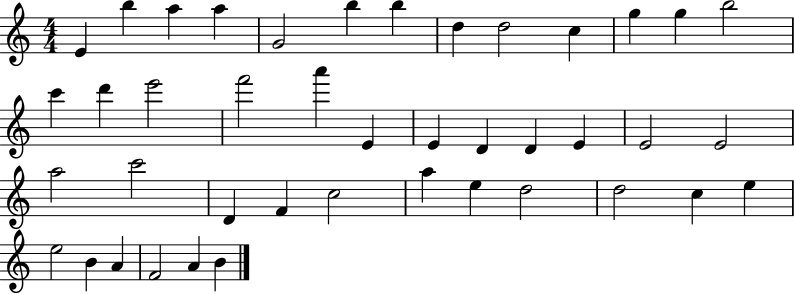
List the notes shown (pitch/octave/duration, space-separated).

E4/q B5/q A5/q A5/q G4/h B5/q B5/q D5/q D5/h C5/q G5/q G5/q B5/h C6/q D6/q E6/h F6/h A6/q E4/q E4/q D4/q D4/q E4/q E4/h E4/h A5/h C6/h D4/q F4/q C5/h A5/q E5/q D5/h D5/h C5/q E5/q E5/h B4/q A4/q F4/h A4/q B4/q